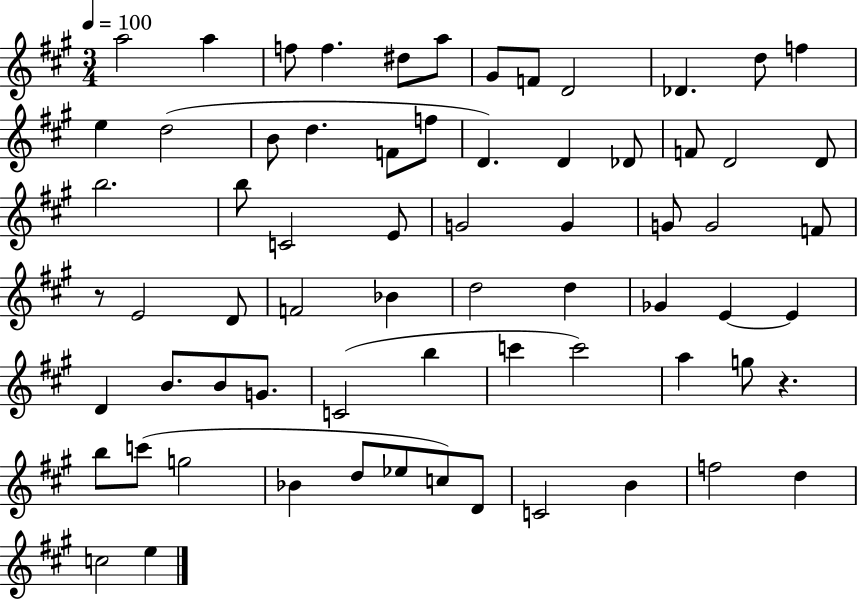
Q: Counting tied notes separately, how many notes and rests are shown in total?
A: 68